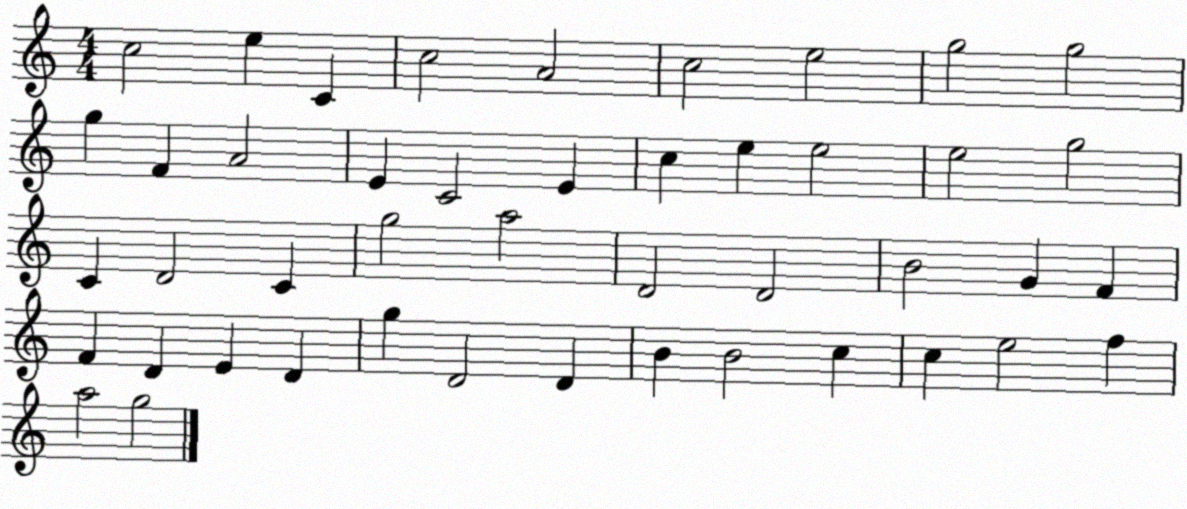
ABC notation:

X:1
T:
M:4/4
L:1/8
K:C
c4 e2 C2 | c4 A4 | c4 e4 | g4 g4 |
g2 F2 A4 | E2 C4 E2 | c2 e2 e4 | e4 g4 |
C2 D4 C2 | g4 a4 | D4 D4 | B4 G2 F2 |
F2 D2 E2 D2 | g2 D4 D2 | B2 B4 c2 | c2 e4 f2 |
a4 g4 |]